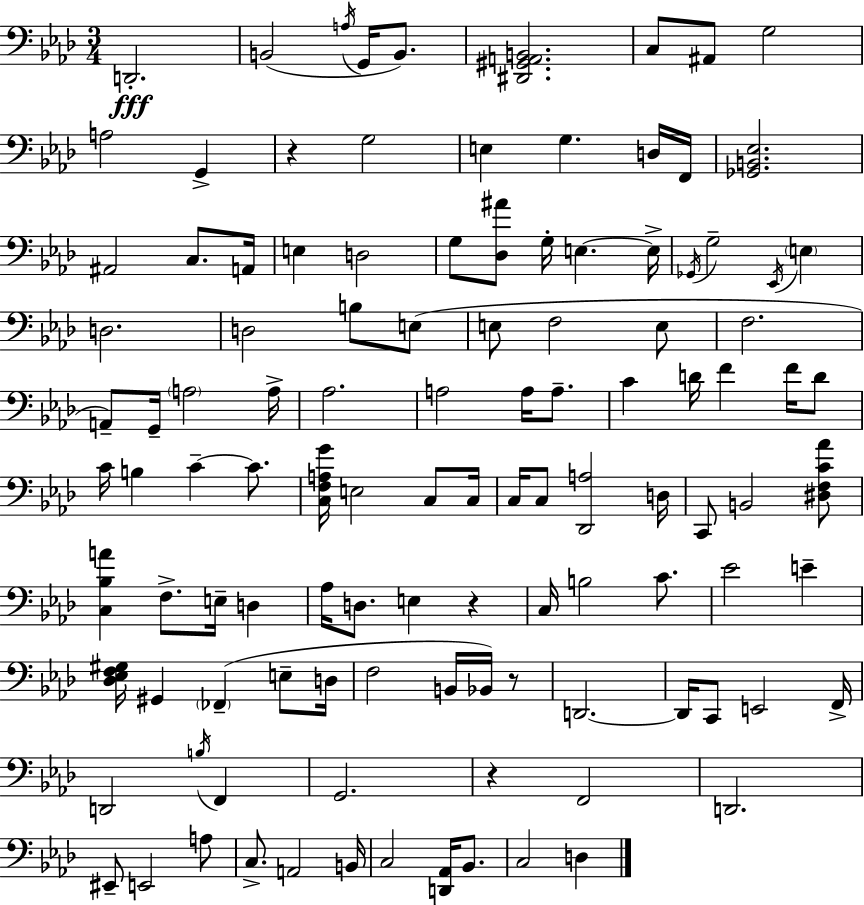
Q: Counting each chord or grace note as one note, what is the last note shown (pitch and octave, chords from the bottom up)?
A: D3